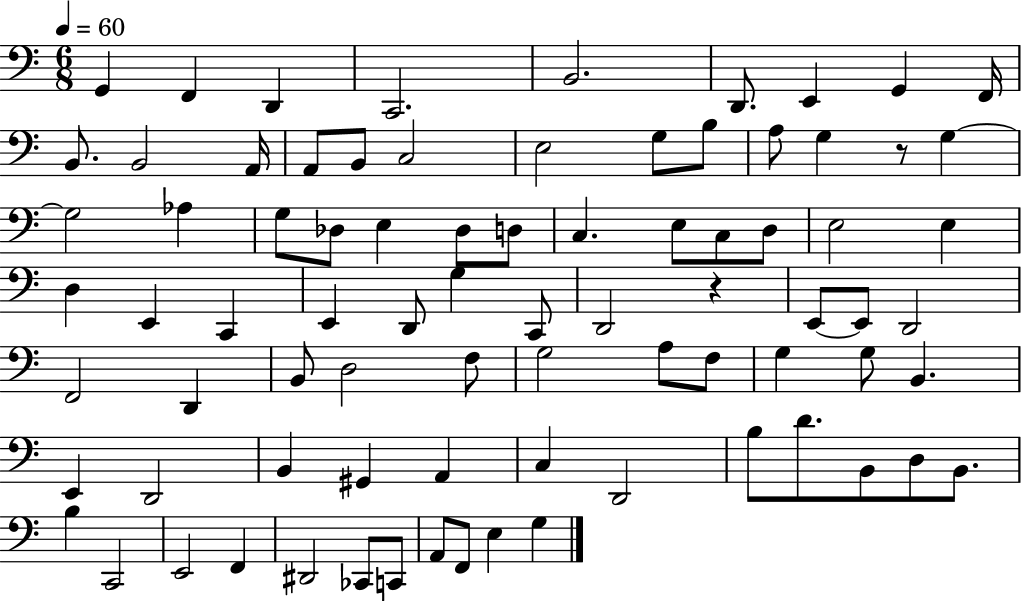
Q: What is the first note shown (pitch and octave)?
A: G2